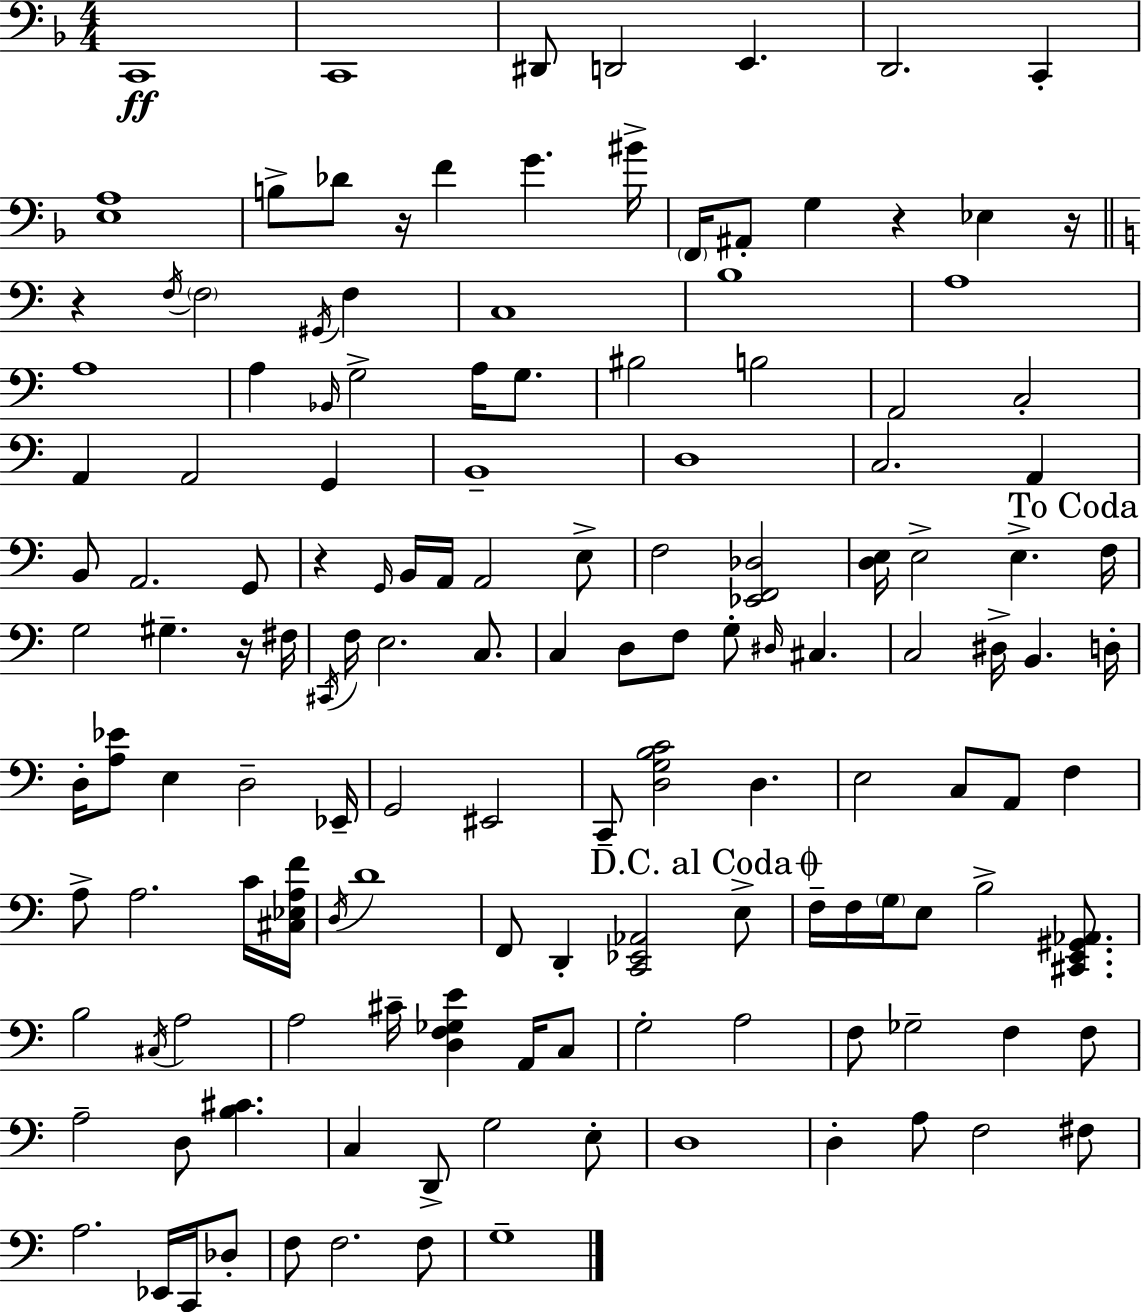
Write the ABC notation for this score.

X:1
T:
M:4/4
L:1/8
K:Dm clef=bass
!ff!C,,8 | C,,8 | ^D,, =D,,4 E,,3 | D,,6 .C,,2 |
[E,A,]8 | !accent!=B, _D z/2 F2 G3 !accent!^B/2 | F,,/2 .^A,, G,2 z2 _E,2 z/2 ||
K:C clef=bass
z2 {/F,/2} F,4 {/^G,,/2} F,2 | C,8 | B,8 | A,8 |
A,8 | A,2 {_B,,/2} !accent!G,4 A,/2 G,3/2 | ^B,4 =B,4 | A,,4 .C,4 |
A,,2 A,,4 G,,2 | !tenuto!B,,8 | D,8 | C,6 A,,2 |
B,, A,,6 G,, | z2 {G,,/2} B,,/2 A,,/2 A,,4 !accent!E, | F,4 [_E,,F,,_D,]4 | [D,E,]/2 !accent!E,4 !accent!E,3 F,/2 "^To Coda"|
G,4 !tenuto!^G,3 z/2 ^F,/2 | {/^C,,/2} F,/2 E,6 =C,3/2 | C,2 D, F, .G, {^D,/2} ^C,3 | C,4 !accent!^D,/2 B,,3 .=D,/2 |
.D,/2 [A,_E] =E,2 !tenuto!D,4 !tenuto!_E,,/2 | G,,4 ^E,,4 | !tenuto!C,, [D,G,B,C]4 D,3 | E,4 C, A,, F,2 |
!accent!A, A,6 C/2 [^C,_E,A,F]/2 | {/D,/2} D8 | F,, .D,,2 [C,,_E,,_A,,]4 !accent!=E, "^D.C. al Coda"| !coda!!tenuto!F,/2 F,/2 G,/2 E, !accent!B,4 [^C,,E,,^G,,_A,,]3/2 |
B,4 {/^C,/2} A,4 | A,4 !tenuto!^C/2 [D,F,_G,E]2 A,,/2 =C, | .G,4 A,4 | F, !tenuto!_G,4 F,2 F, |
!tenuto!A,4 D, [B,^C]3 | C,2 !accent!D,, G,4 .E, | D,8 | .D,2 A, F,4 ^F, |
A,6 _E,,/2 C,,/2 ._D, | F, F,6 F, | !tenuto!G,8 |]